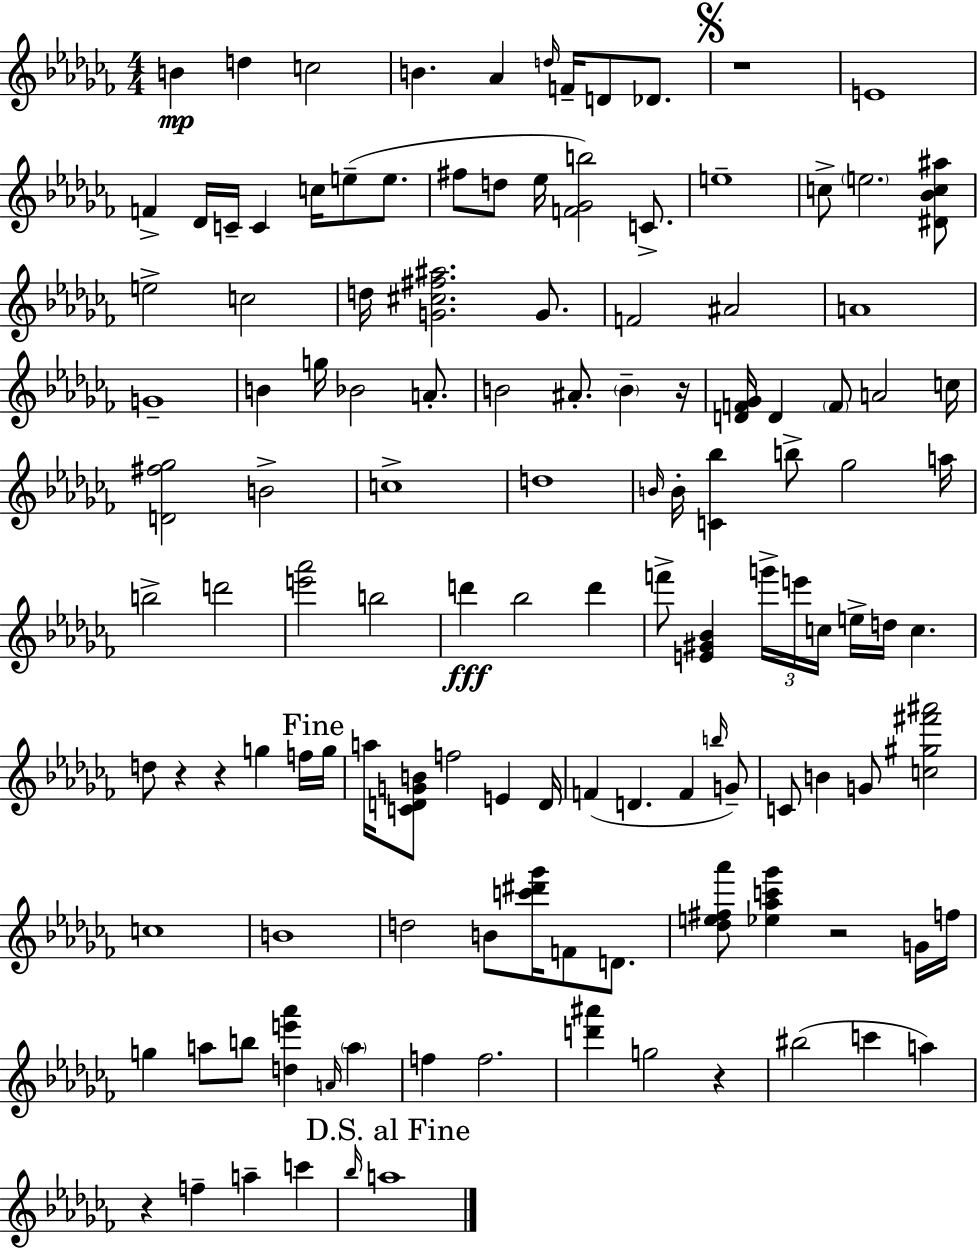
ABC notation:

X:1
T:
M:4/4
L:1/8
K:Abm
!mp!=B2 =d2 =c4 | =B3 A2 {=d/2} !tenuto!=F/2 =D _D3/2 !segno!| z8 | =E8 |
!accent!=F2 D/2 !tenuto!=C/2 =C2 =c/2 (!tenuto!=e =e3/2 | ^f =d e/2 [=FG=b]4) !accent!=C3/2 | !tenuto!=e8 | !accent!=c =e6 [^DB=c^a] |
!accent!=e4 =c4 | =d/2 [=G^c^f^a]6 =G3/2 | =F4 ^A4 | =A8 |
!tenuto!=G8 | =B2 =g/2 _B4 .=A3/2 | =B4 .^A3/2 !tenuto!=B2 z/2 | [=D=FG]/2 =D2 =F =A4 =c/2 |
[=D^fg]4 !accent!=B4 | !accent!=c8 | =d8 | {=B/2} .=B/2 [=C_b]2 !accent!=b g4 =a/2 |
!accent!=b4 =d'4 | [=e'a']4 =b4 | !fff!=d'2 b4 =d'2 | !accent!=f' [=E^GB]2 (3!accent!=g'/2 =e'/2 =c/2 !accent!=e/2 =d/2 =c3 |
=d z2 z2 =g2 =f/2 =g/2 "^Fine"| =a/2 [=C=D=G=B] =f4 =E2 =D/2 | (=F2 =D3 =F2 {=b/2} !tenuto!=G) | =C =B2 =G [=c^g^f'^a']4 |
=c8 | =B8 | =d4 =B [=c'^d'g']/2 =F =D3/2 | [d=e^fa'] [_ea=c'g']2 z4 =G/2 =f/2 |
=g2 =a =b [=d=e'_a']2 {=A/2} =a2 | =f2 =f6 | [=d'^a']2 =g4 z2 | (^b4 =c'2 =a2) |
z2 !tenuto!=f2 !tenuto!=a2 =c'2 | {b/2} =a8 "^D.S. al Fine"|]